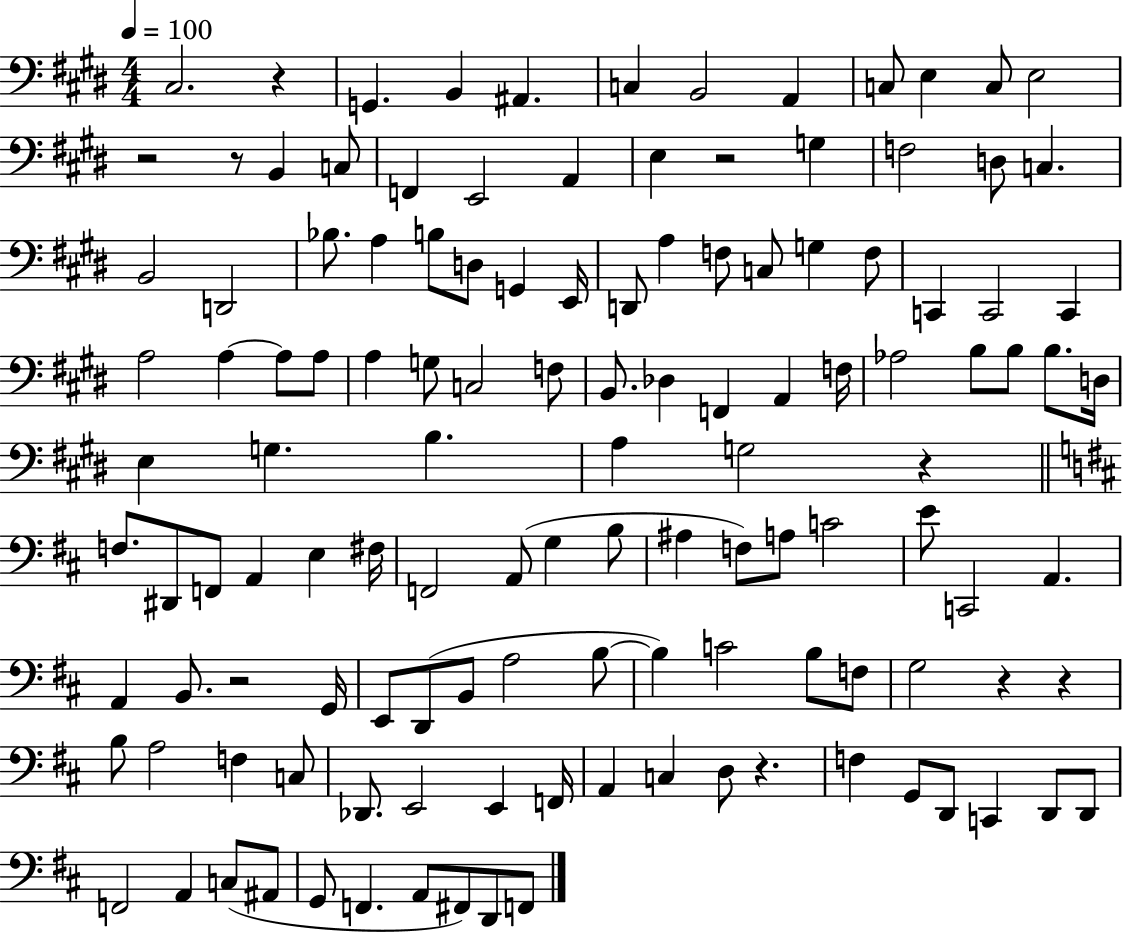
{
  \clef bass
  \numericTimeSignature
  \time 4/4
  \key e \major
  \tempo 4 = 100
  cis2. r4 | g,4. b,4 ais,4. | c4 b,2 a,4 | c8 e4 c8 e2 | \break r2 r8 b,4 c8 | f,4 e,2 a,4 | e4 r2 g4 | f2 d8 c4. | \break b,2 d,2 | bes8. a4 b8 d8 g,4 e,16 | d,8 a4 f8 c8 g4 f8 | c,4 c,2 c,4 | \break a2 a4~ a8 a8 | a4 g8 c2 f8 | b,8. des4 f,4 a,4 f16 | aes2 b8 b8 b8. d16 | \break e4 g4. b4. | a4 g2 r4 | \bar "||" \break \key d \major f8. dis,8 f,8 a,4 e4 fis16 | f,2 a,8( g4 b8 | ais4 f8) a8 c'2 | e'8 c,2 a,4. | \break a,4 b,8. r2 g,16 | e,8 d,8( b,8 a2 b8~ | b4) c'2 b8 f8 | g2 r4 r4 | \break b8 a2 f4 c8 | des,8. e,2 e,4 f,16 | a,4 c4 d8 r4. | f4 g,8 d,8 c,4 d,8 d,8 | \break f,2 a,4 c8( ais,8 | g,8 f,4. a,8 fis,8) d,8 f,8 | \bar "|."
}